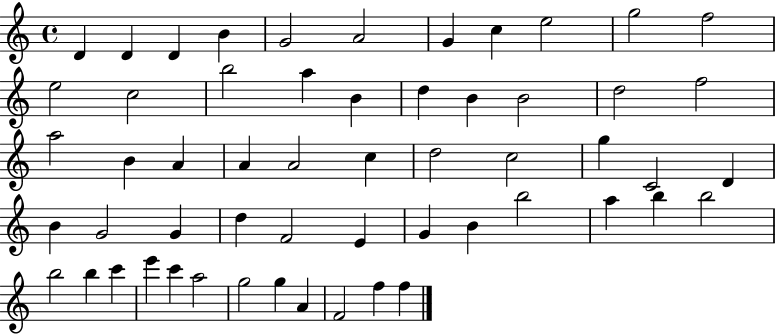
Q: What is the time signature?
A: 4/4